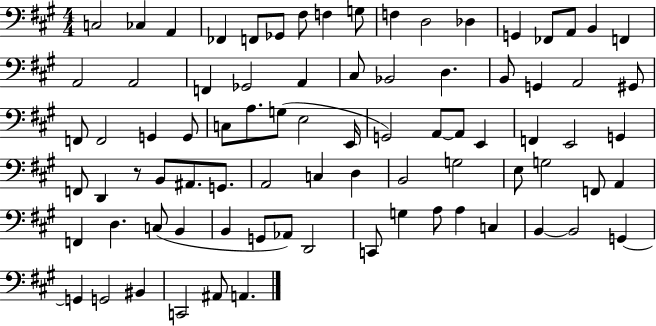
X:1
T:
M:4/4
L:1/8
K:A clef=bass
=C,4 _C,2 A,,2 | _F,,2 =F,, _G,, ^F, =F,2 =G, | =F,2 D,4 _D,2 | =G,,2 _F,, A,, B,,2 =F,,2 |
A,,4 A,,4 | =F,,2 _G,,4 A,,2 | C, _B,,4 D,3 | B,, =G,,2 A,,4 ^G,, |
=F,, =F,,4 =G,,2 =G,, | =C, A,3/2 (=G, E,4 E,,/2 | =G,,4) A,,- A,, E,,2 | =F,,2 E,,4 =G,,2 |
=F,, D,,2 z B,, ^A,,3/2 =G,,3/2 | A,,4 =C,2 D,2 | B,,4 =G,4 | E, =G,4 =F,, A,,2 |
=F,,2 D,3 (=C, B,,2 | B,,2 =G,, _A,,) D,,4 | =C,, =G,2 A, A,2 =C,2 | B,,2- B,,4 =G,,2- |
=G,,2 =G,,4 ^B,,2 | =C,,4 ^A,, =A,,3 |]